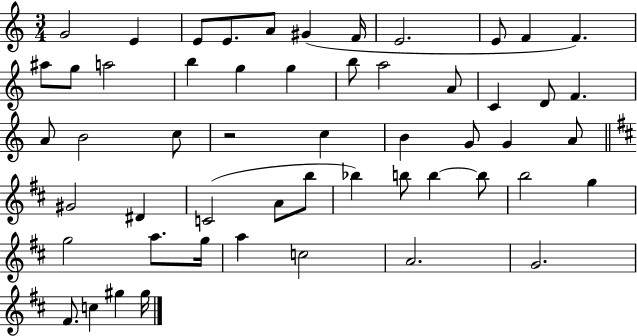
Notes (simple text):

G4/h E4/q E4/e E4/e. A4/e G#4/q F4/s E4/h. E4/e F4/q F4/q. A#5/e G5/e A5/h B5/q G5/q G5/q B5/e A5/h A4/e C4/q D4/e F4/q. A4/e B4/h C5/e R/h C5/q B4/q G4/e G4/q A4/e G#4/h D#4/q C4/h A4/e B5/e Bb5/q B5/e B5/q B5/e B5/h G5/q G5/h A5/e. G5/s A5/q C5/h A4/h. G4/h. F#4/e. C5/q G#5/q G#5/s